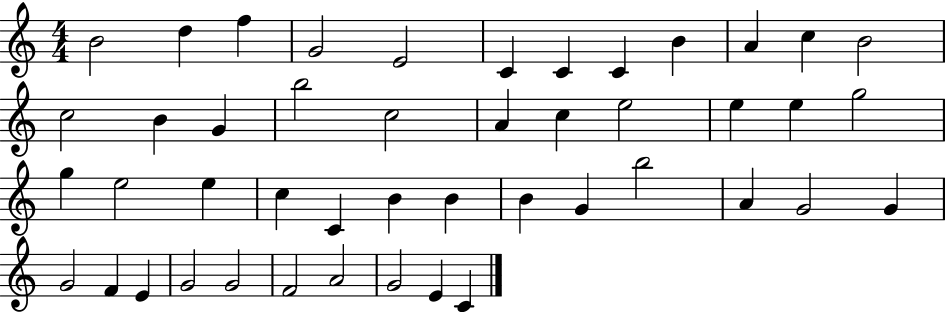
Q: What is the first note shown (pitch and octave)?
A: B4